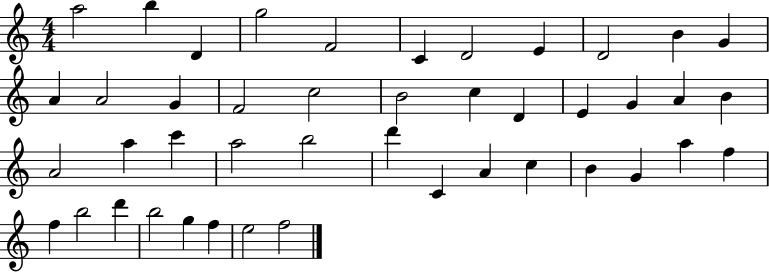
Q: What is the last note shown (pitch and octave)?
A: F5